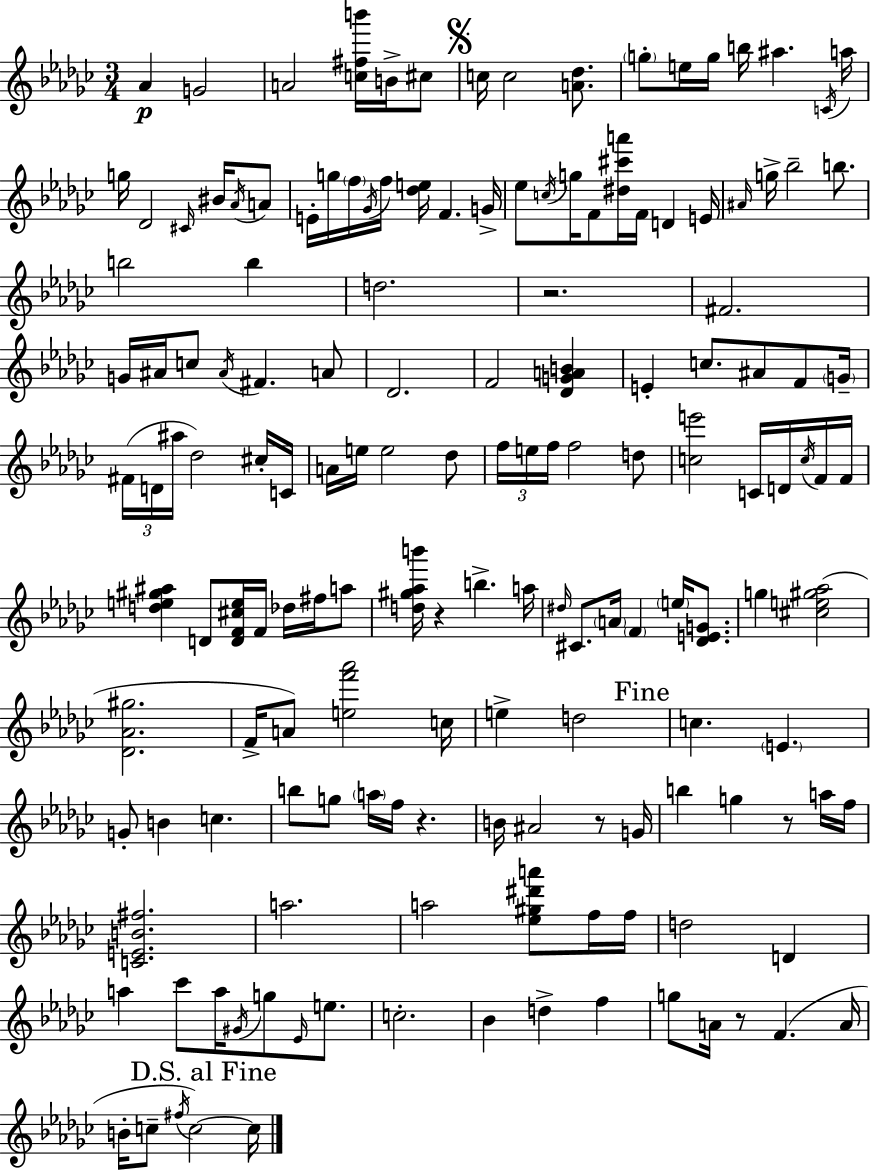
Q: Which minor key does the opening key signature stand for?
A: Eb minor